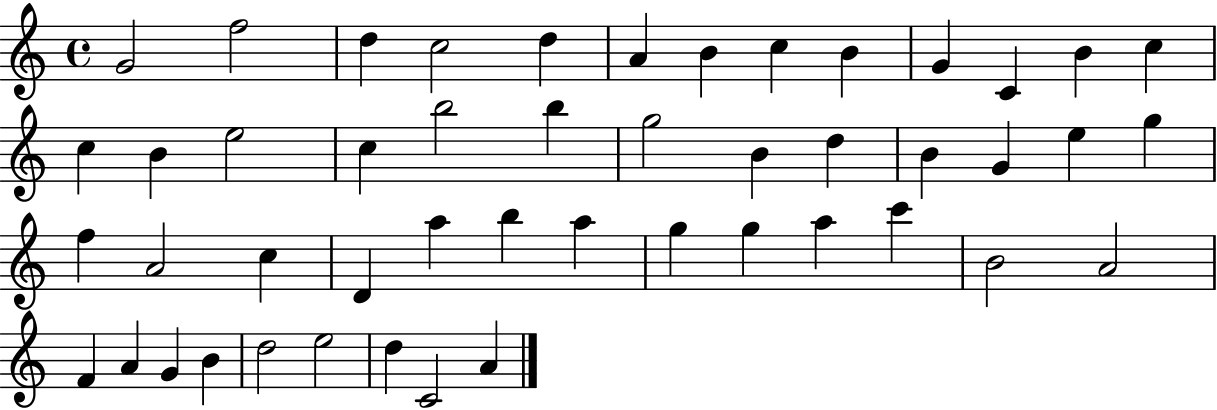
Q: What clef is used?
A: treble